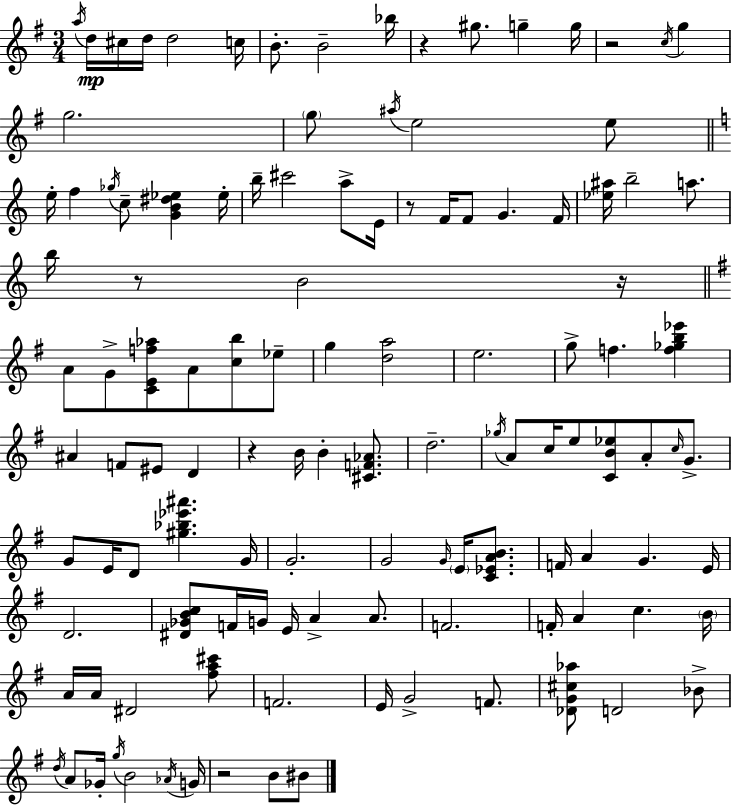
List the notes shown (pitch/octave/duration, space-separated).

{A5/s} D5/s C#5/s D5/s D5/h C5/s B4/e. B4/h Bb5/s R/q G#5/e. G5/q G5/s R/h {C5/s} G5/q G5/h. G5/e {A#5/s} E5/h E5/e E5/s F5/q {Gb5/s} C5/e [G4,B4,D#5,Eb5]/q Eb5/s B5/s C#6/h A5/e E4/s R/e F4/s F4/e G4/q. F4/s [Eb5,A#5]/s B5/h A5/e. B5/s R/e B4/h R/s A4/e G4/e [C4,E4,F5,Ab5]/e A4/e [C5,B5]/e Eb5/e G5/q [D5,A5]/h E5/h. G5/e F5/q. [F5,Gb5,B5,Eb6]/q A#4/q F4/e E#4/e D4/q R/q B4/s B4/q [C#4,F4,Ab4]/e. D5/h. {Gb5/s} A4/e C5/s E5/e [C4,B4,Eb5]/e A4/e {C5/s} G4/e. G4/e E4/s D4/e [G#5,Bb5,Eb6,A#6]/q. G4/s G4/h. G4/h {G4/s} E4/s [C4,Eb4,A4,B4]/e. F4/s A4/q G4/q. E4/s D4/h. [D#4,Gb4,B4,C5]/e F4/s G4/s E4/s A4/q A4/e. F4/h. F4/s A4/q C5/q. B4/s A4/s A4/s D#4/h [F#5,A5,C#6]/e F4/h. E4/s G4/h F4/e. [Db4,G4,C#5,Ab5]/e D4/h Bb4/e {D5/s} A4/e Gb4/s {G5/s} B4/h {Ab4/s} G4/s R/h B4/e B#4/e